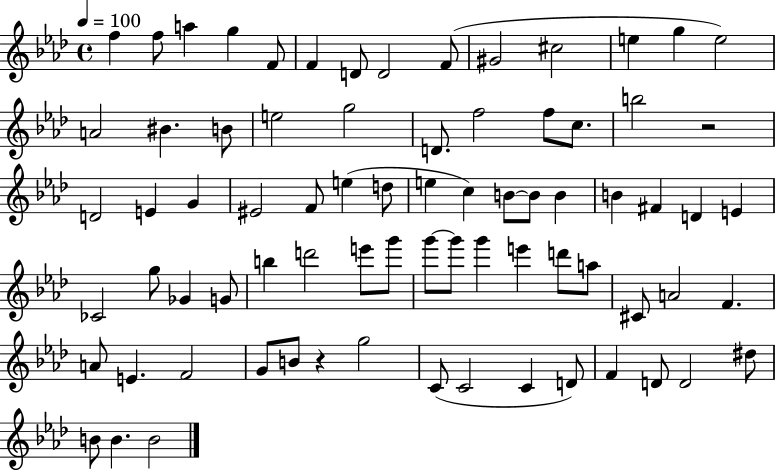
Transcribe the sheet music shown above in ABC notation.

X:1
T:
M:C
L:1/8
Q:1/4=100
K:Ab
f2 f =a2 g2 F | F2 =D =D4 (F | ^G4 ^c4 | =e2 g2 =e4) |
=A4 ^B3 =B | =e4 g4 | =D3/2 f4 f c3/2 | =b4 z4 |
=D4 =E2 G2 | ^E4 F (=e2 =d | =e2 c2) =B- =B =B2 | =B2 ^F2 =D2 =E2 |
_C4 g _G2 =G | =b2 =d'4 =e' g' | g'- g' g'2 =e'2 =d' =a | ^C =A4 F3 |
=A =E3 F4 | G =B z2 g4 | (C C4 C2 =D) | F2 =D =D4 ^d |
=B =B3 =B4 |]